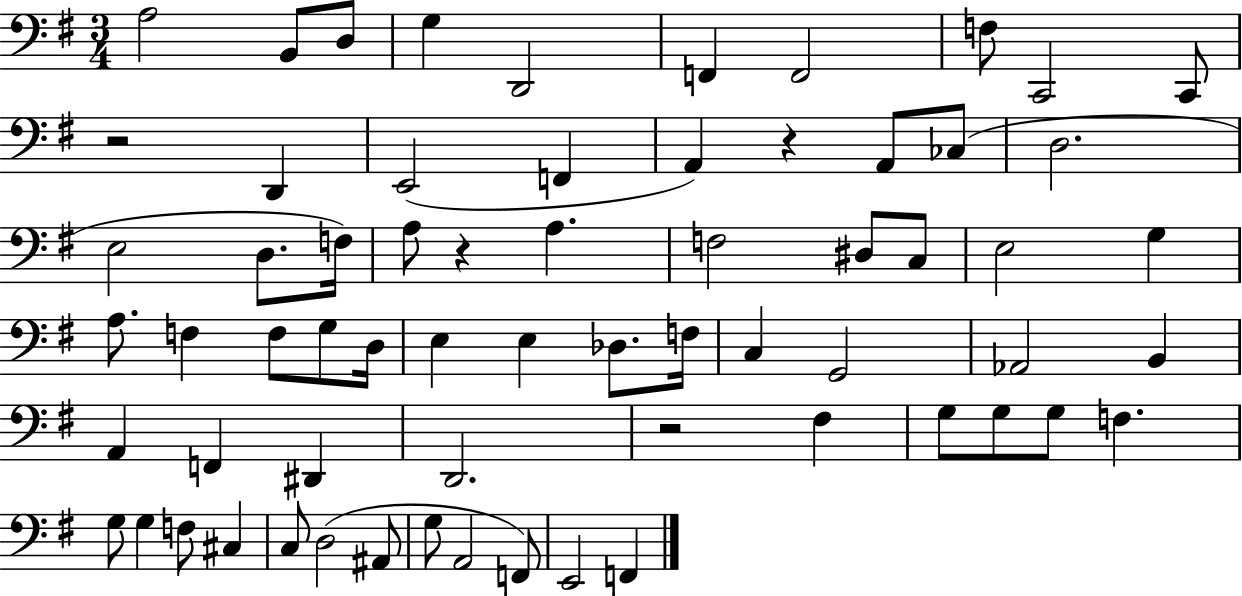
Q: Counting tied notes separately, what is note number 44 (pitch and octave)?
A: D2